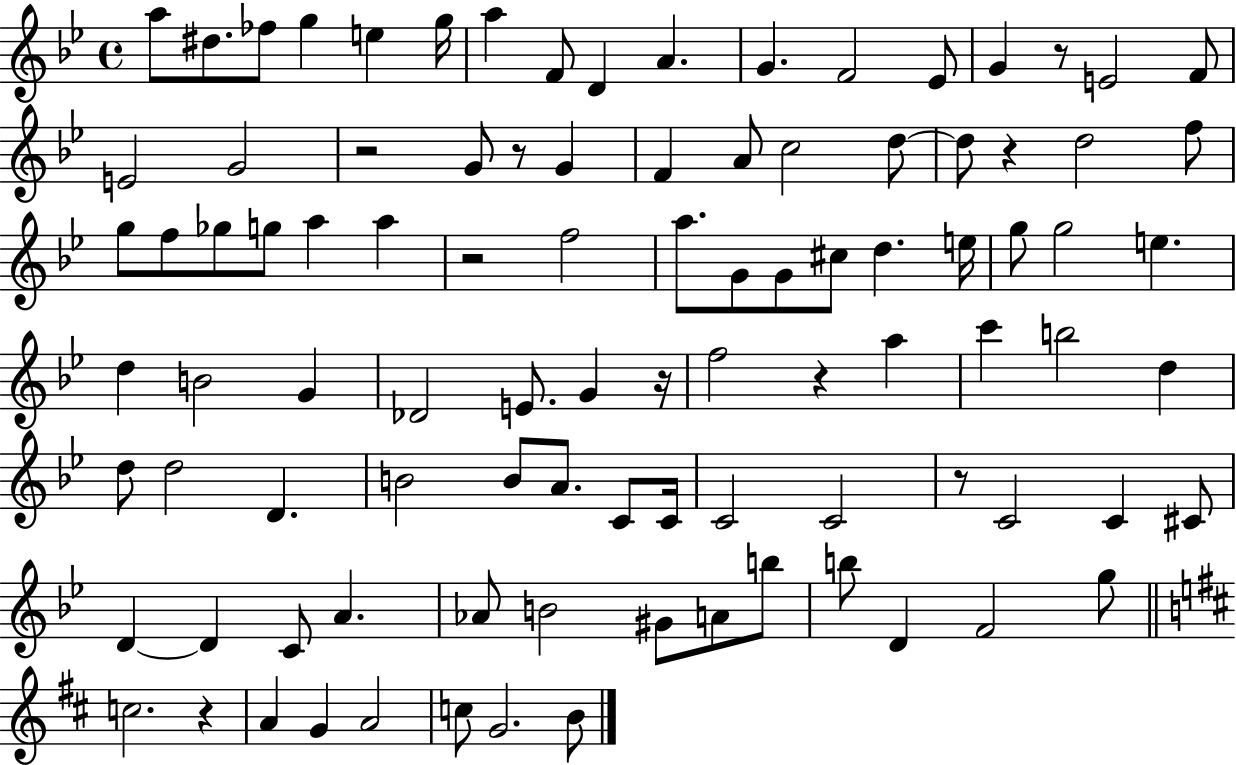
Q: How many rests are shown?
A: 9